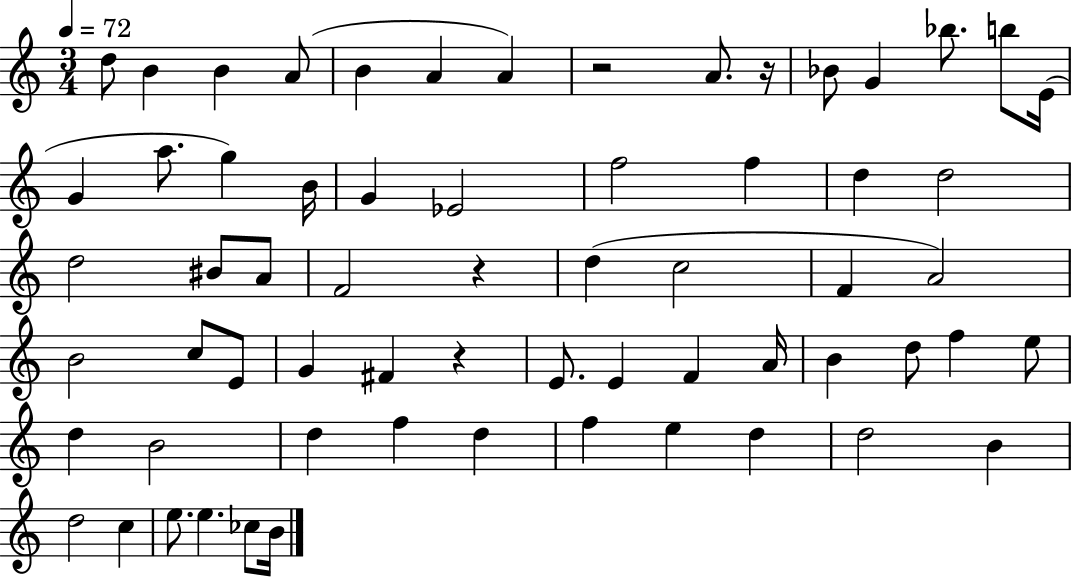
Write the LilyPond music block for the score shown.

{
  \clef treble
  \numericTimeSignature
  \time 3/4
  \key c \major
  \tempo 4 = 72
  d''8 b'4 b'4 a'8( | b'4 a'4 a'4) | r2 a'8. r16 | bes'8 g'4 bes''8. b''8 e'16( | \break g'4 a''8. g''4) b'16 | g'4 ees'2 | f''2 f''4 | d''4 d''2 | \break d''2 bis'8 a'8 | f'2 r4 | d''4( c''2 | f'4 a'2) | \break b'2 c''8 e'8 | g'4 fis'4 r4 | e'8. e'4 f'4 a'16 | b'4 d''8 f''4 e''8 | \break d''4 b'2 | d''4 f''4 d''4 | f''4 e''4 d''4 | d''2 b'4 | \break d''2 c''4 | e''8. e''4. ces''8 b'16 | \bar "|."
}